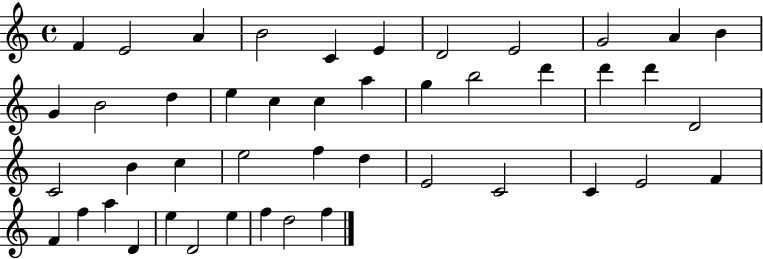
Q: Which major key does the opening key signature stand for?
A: C major